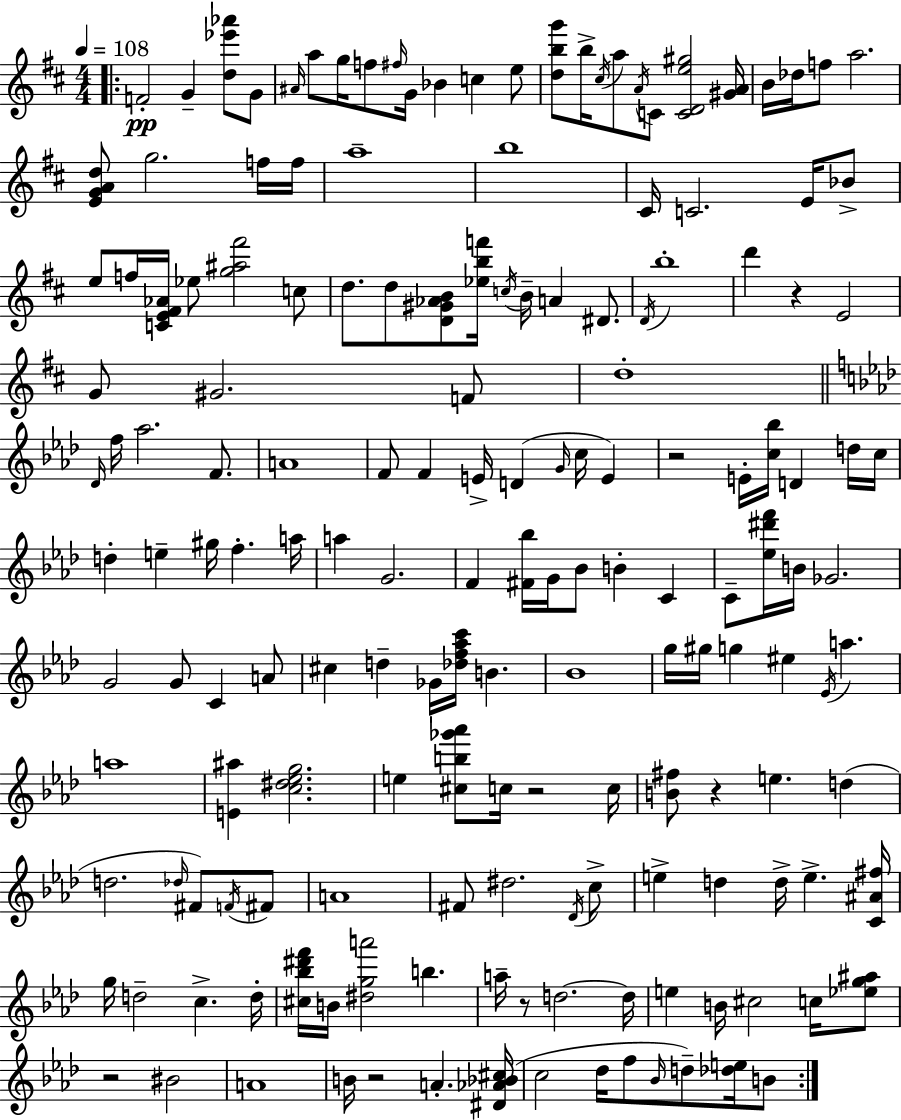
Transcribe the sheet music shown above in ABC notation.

X:1
T:
M:4/4
L:1/8
Q:1/4=108
K:D
|: !pp!.=F4 !tenuto!G2 [d_e'_a'] G | {^A/2} =a g/2 =f {^f/2} G/2 _B2 =c2 e | [dbg'] !accent!b/2 {/c/2} a {/A/2} =C [=CDe^g]4 [^GA]/2 | B/2 _d/2 =f a6 |
[EGAd] g6 =f/2 =f/2 | !tenuto!a8 | b8 | C/2 =C6 E/2 !accent!_B |
e =f/2 [=CE^F_A]/2 _e [g^a^f']4 =c | d3/2 d [D^G_AB] [_eb=f']/2 {/=c/2} !tenuto!B/2 =A2 ^D3/2 | {/D/2} .b8 | d'2 z2 E4 |
G ^G6 =F | .d8 ||
K:Fm
{D/2} f/2 a6 F3/2 | =A8 | F F2 !accent!=E/2 (=D2 {G/2} c/2 =E2) | z4 .=E/2 [cb]/2 =D2 =d/2 c/2 |
.=d2 !tenuto!=e2 ^g/2 .f3 =a/2 | =a2 G6 | F2 [^Fb]/2 G/2 B .=B2 C2 | !tenuto!C [e^d'f']/2 =B/2 _G6 |
G4 G C2 =A | ^c2 !tenuto!=d2 _G/2 [_dfa=c']/2 =B3 | B8 | g/2 ^g/2 =g2 ^e2 {/_E/2} =a3 |
=a8 | [=E^a]2 [c^d_eg]6 | =e2 [^c=b_g'a'] =c/2 z4 =c/2 | [=B^f] z2 =e3 (=d2 |
=d6 {_d/2} ^F) {/=F/2} ^F | =A8 | ^F ^d6 {/_D/2} !accent!c | !accent!=e2 =d2 !accent!=d/2 !accent!=e3 [C^A^f]/2 |
g/2 !tenuto!=d4 !accent!c3 .=d/2 | [^cb^d'f']/2 =B/2 [^dg=a']4 =b3 | !tenuto!=a/2 z =d6- =d/2 | =e2 =B/2 ^c4 =c/2 [_eg^a] |
z4 ^B4 | =A8 | =B/2 z4 .=A3 ([^D_A_B^c]/2 | c4 d/2 f {B/2} !tenuto!=d) [_d=e]/2 =B :|